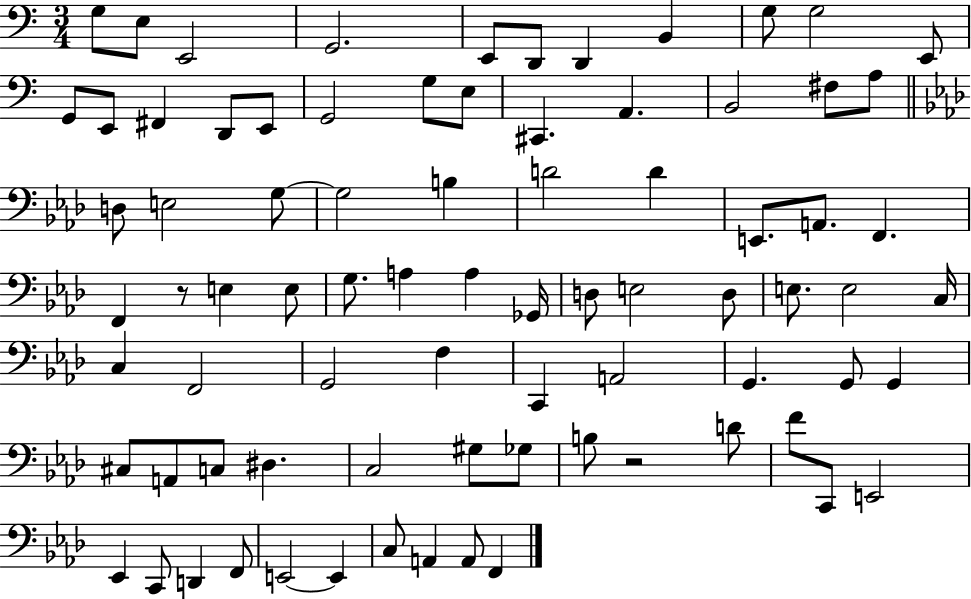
G3/e E3/e E2/h G2/h. E2/e D2/e D2/q B2/q G3/e G3/h E2/e G2/e E2/e F#2/q D2/e E2/e G2/h G3/e E3/e C#2/q. A2/q. B2/h F#3/e A3/e D3/e E3/h G3/e G3/h B3/q D4/h D4/q E2/e. A2/e. F2/q. F2/q R/e E3/q E3/e G3/e. A3/q A3/q Gb2/s D3/e E3/h D3/e E3/e. E3/h C3/s C3/q F2/h G2/h F3/q C2/q A2/h G2/q. G2/e G2/q C#3/e A2/e C3/e D#3/q. C3/h G#3/e Gb3/e B3/e R/h D4/e F4/e C2/e E2/h Eb2/q C2/e D2/q F2/e E2/h E2/q C3/e A2/q A2/e F2/q